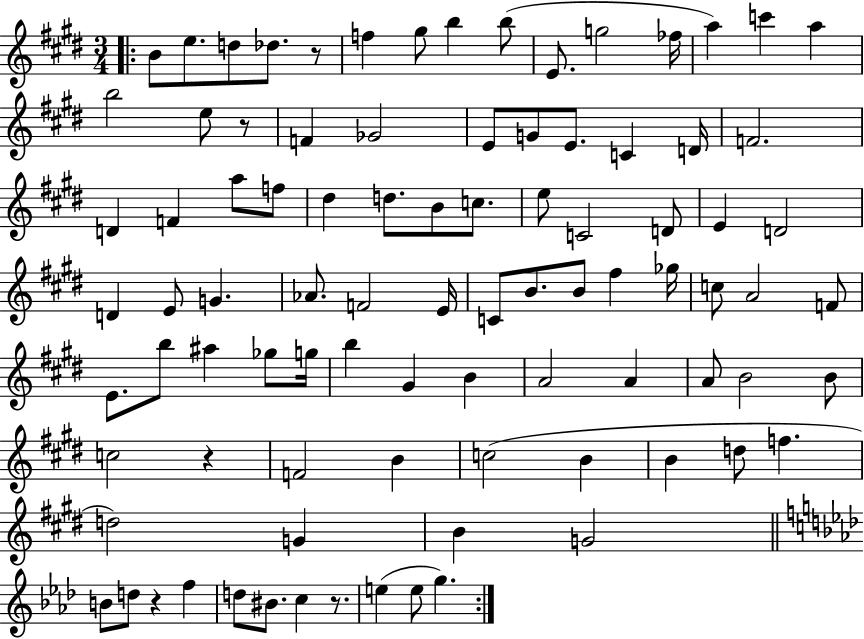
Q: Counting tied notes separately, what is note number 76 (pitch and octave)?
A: G4